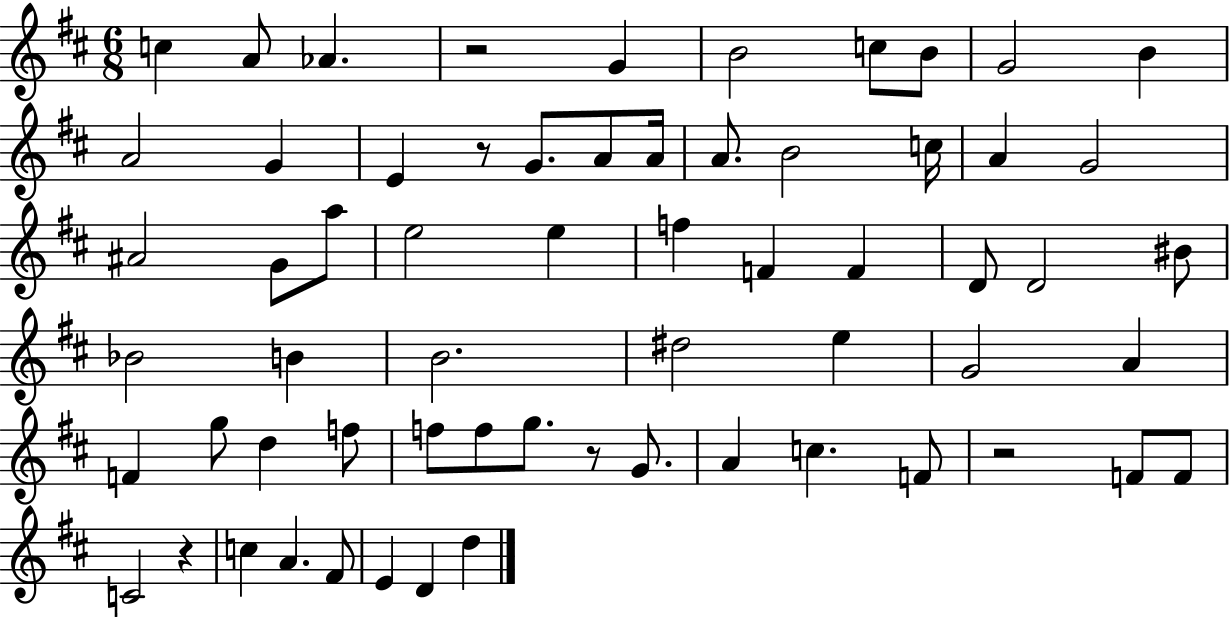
{
  \clef treble
  \numericTimeSignature
  \time 6/8
  \key d \major
  c''4 a'8 aes'4. | r2 g'4 | b'2 c''8 b'8 | g'2 b'4 | \break a'2 g'4 | e'4 r8 g'8. a'8 a'16 | a'8. b'2 c''16 | a'4 g'2 | \break ais'2 g'8 a''8 | e''2 e''4 | f''4 f'4 f'4 | d'8 d'2 bis'8 | \break bes'2 b'4 | b'2. | dis''2 e''4 | g'2 a'4 | \break f'4 g''8 d''4 f''8 | f''8 f''8 g''8. r8 g'8. | a'4 c''4. f'8 | r2 f'8 f'8 | \break c'2 r4 | c''4 a'4. fis'8 | e'4 d'4 d''4 | \bar "|."
}